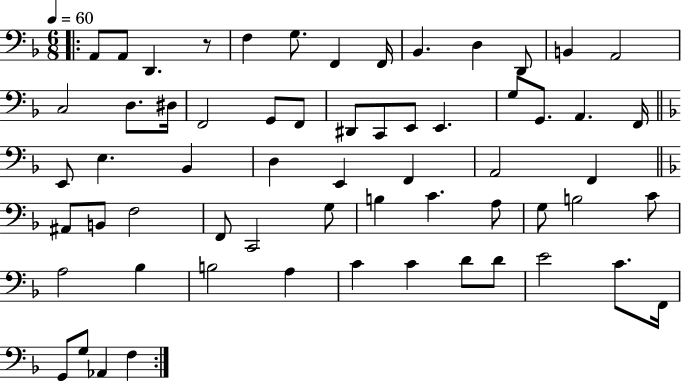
X:1
T:
M:6/8
L:1/8
Q:1/4=60
K:F clef=bass
|: A,, A,, D,,3 z | F,2 G,3/2 F,,2 F,,/2 | B,,3 D,2 D,, | =B,,2 A,,4 |
C,4 D,3/2 ^D,/2 | F,,4 G,, F,, | ^D,, C,, E,, E,,3 | G, G,,3/2 A,,3 F,,/2 ||
K:Dm clef=bass
E,, E,3 B,,2 | D,2 E,,2 F,,2 | A,,4 F,,2 ||
K:Dm clef=bass
^A,, =B,, F,4 | F,, C,,4 G, | =B,2 C3 A, | G, =B,4 C |
A,4 B,2 | =B,4 A,2 | C2 C2 D D | E4 C3/2 F,,/2 |
G,, G, _A,,2 F,2 :|